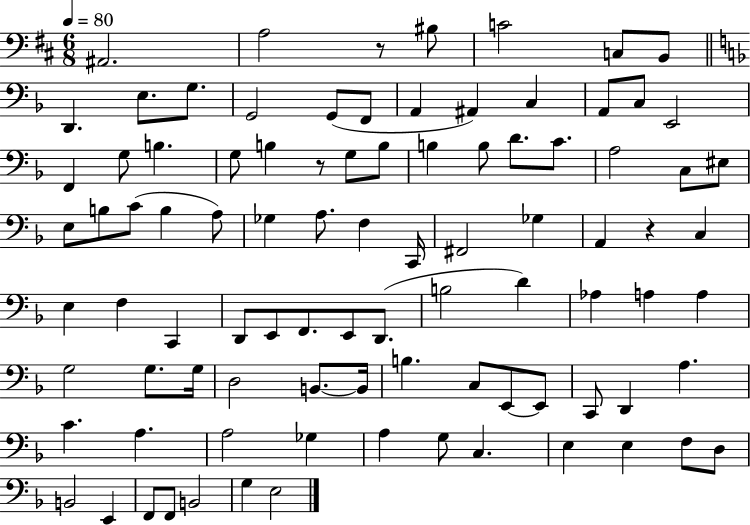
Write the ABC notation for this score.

X:1
T:
M:6/8
L:1/8
Q:1/4=80
K:D clef=bass
^A,,6 | A,4 z ^B, | =C4 =C, B,, ||
K:F clef=bass
D,,3 E,3/2 G,3/2 | G,,4 (G,, F,, | A,,2 ^A,,2) C,2 | A,, C, E,,4 |
F,,2 G, =B,3 | G, =B,2 z G, =B, | =B,2 =B, D3/2 C3/2 | A,4 C, ^E, |
E, =B, (C =B,2 A,) | _G,2 A,3/2 F,2 C,,/2 | ^F,,4 _G,2 | A,,2 z2 C,2 |
E,2 F,2 C,,2 | D,, E,, F,,3/2 E,, (D,,3/2 | =B,4 D2) | _A,2 =A,2 =A,2 |
G,4 G,3/2 G,/2 | D,4 =B,,3/2- =B,,/2 | =B,3 C, E,,- E,, | C,, D,,2 A,3 |
C3 A,3 | A,4 _G,2 | A,2 G, C,3 | E,2 E,2 F, D, |
=B,,4 E,,2 | F,, F,, =B,,4 | G,2 E,4 |]